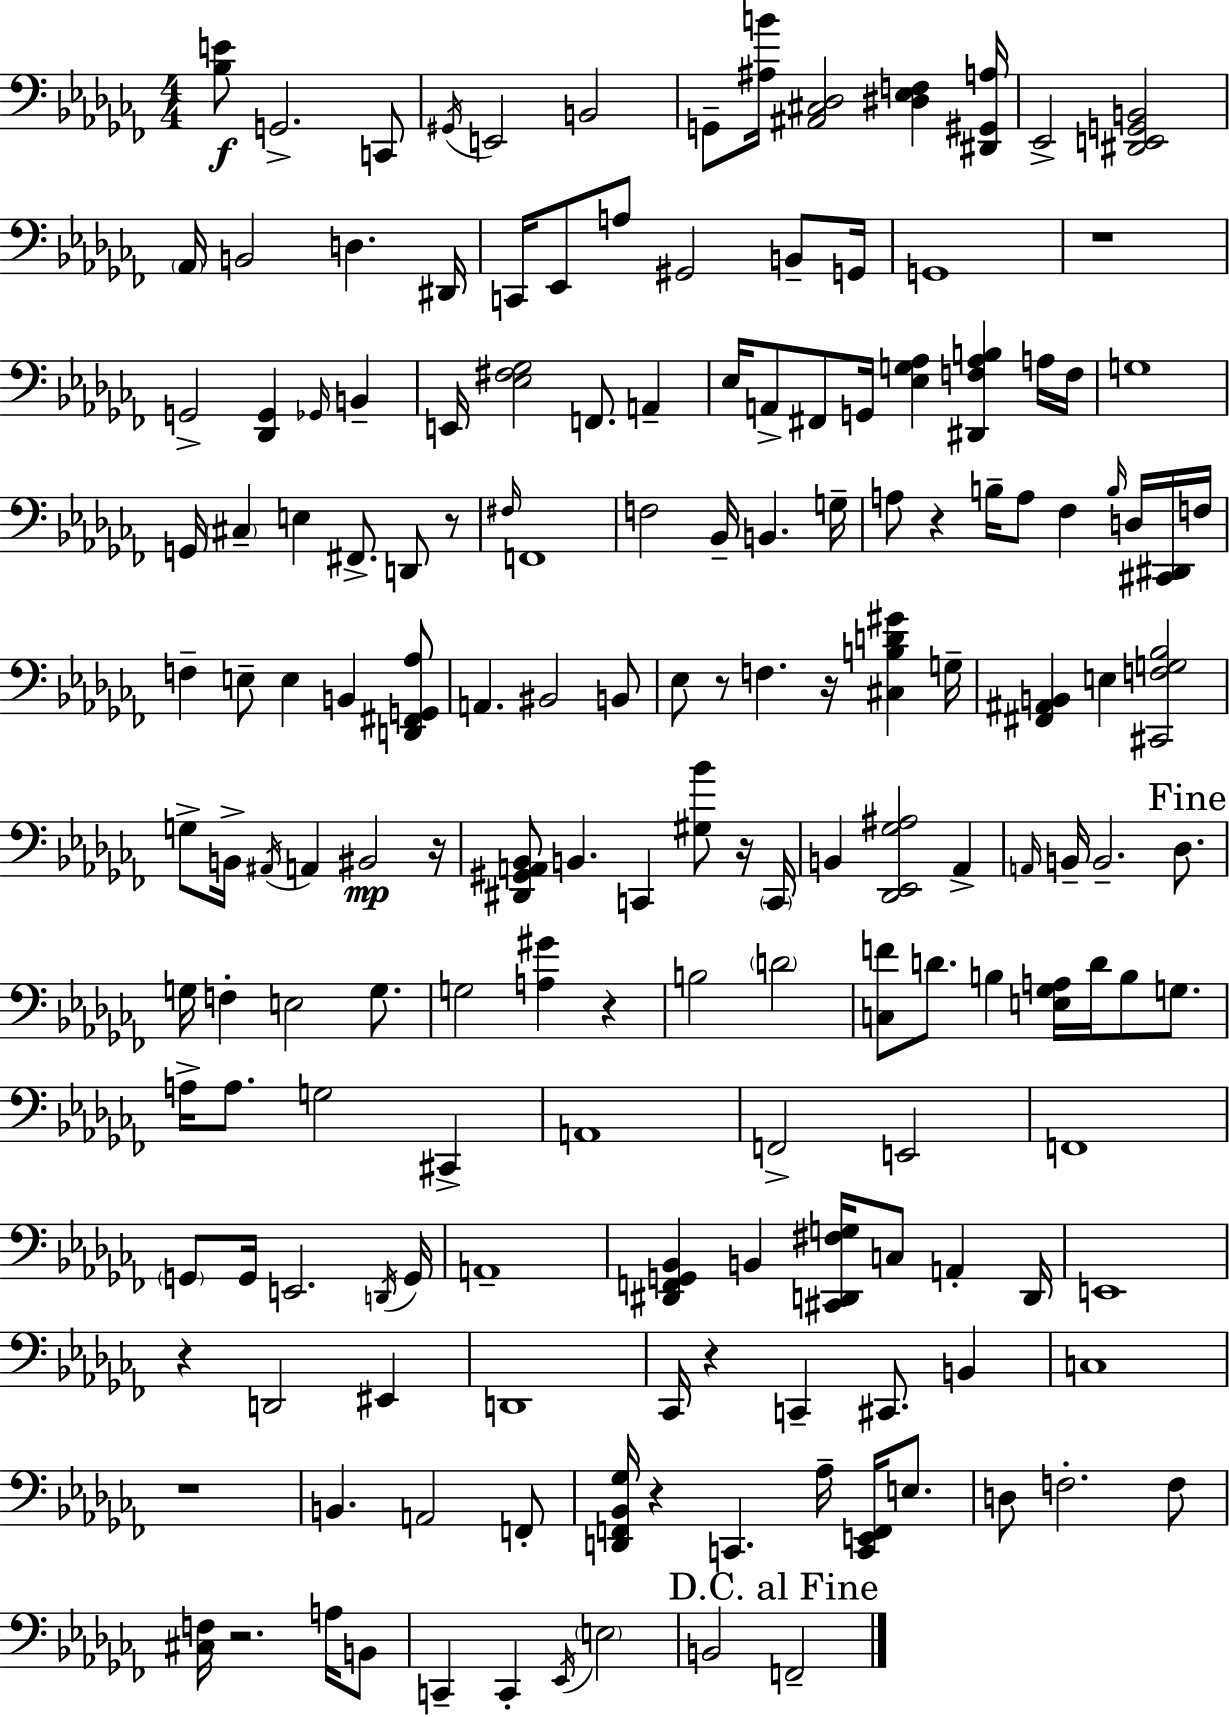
[Bb3,E4]/e G2/h. C2/e {G#2/s} E2/h B2/h G2/e [A#3,B4]/s [A#2,C#3,Db3]/h [D#3,Eb3,F3]/q [D#2,G#2,A3]/s Eb2/h [D#2,E2,G2,B2]/h Ab2/s B2/h D3/q. D#2/s C2/s Eb2/e A3/e G#2/h B2/e G2/s G2/w R/w G2/h [Db2,G2]/q {Gb2/s} B2/q E2/s [Eb3,F#3,Gb3]/h F2/e. A2/q Eb3/s A2/e F#2/e G2/s [Eb3,G3,Ab3]/q [D#2,F3,Ab3,B3]/q A3/s F3/s G3/w G2/s C#3/q E3/q F#2/e. D2/e R/e {F#3/s} F2/w F3/h Bb2/s B2/q. G3/s A3/e R/q B3/s A3/e Fb3/q {B3/s} D3/s [C#2,D#2]/s F3/s F3/q E3/e E3/q B2/q [D2,F#2,G2,Ab3]/e A2/q. B#2/h B2/e Eb3/e R/e F3/q. R/s [C#3,B3,D4,G#4]/q G3/s [F#2,A#2,B2]/q E3/q [C#2,F3,G3,Bb3]/h G3/e B2/s {A#2/s} A2/q B#2/h R/s [D#2,G#2,A2,Bb2]/e B2/q. C2/q [G#3,Bb4]/e R/s C2/s B2/q [Db2,Eb2,Gb3,A#3]/h Ab2/q {A2/s} B2/s B2/h. Db3/e. G3/s F3/q E3/h G3/e. G3/h [A3,G#4]/q R/q B3/h D4/h [C3,F4]/e D4/e. B3/q [E3,Gb3,A3]/s D4/s B3/e G3/e. A3/s A3/e. G3/h C#2/q A2/w F2/h E2/h F2/w G2/e G2/s E2/h. {D2/s} G2/s A2/w [D#2,F2,G2,Bb2]/q B2/q [C#2,D2,F#3,G3]/s C3/e A2/q D2/s E2/w R/q D2/h E#2/q D2/w Cb2/s R/q C2/q C#2/e. B2/q C3/w R/w B2/q. A2/h F2/e [D2,F2,Bb2,Gb3]/s R/q C2/q. Ab3/s [C2,E2,F2]/s E3/e. D3/e F3/h. F3/e [C#3,F3]/s R/h. A3/s B2/e C2/q C2/q {Eb2/s} E3/h B2/h F2/h